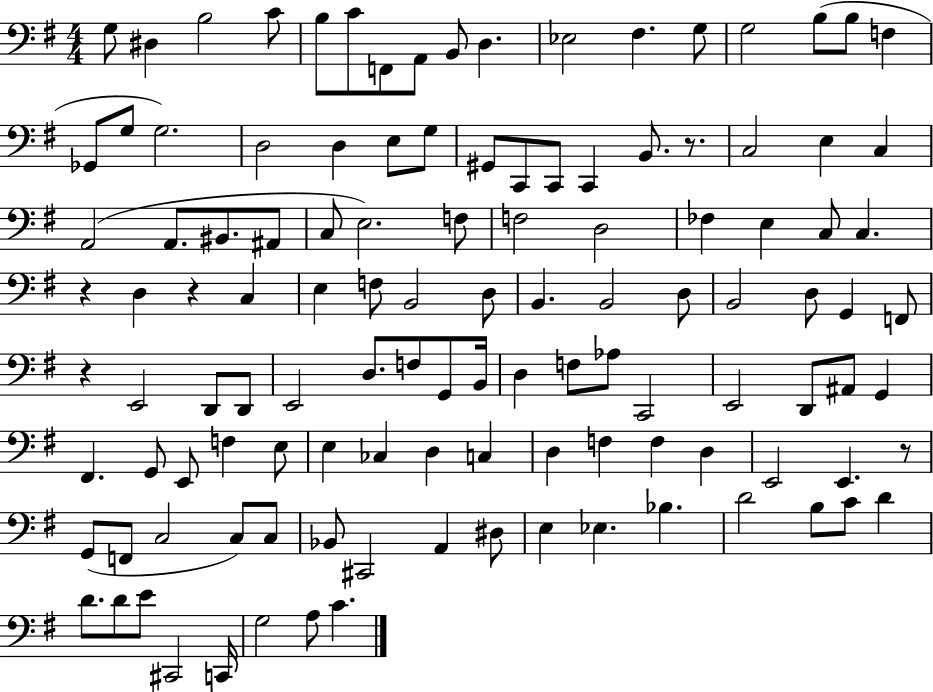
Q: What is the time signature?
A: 4/4